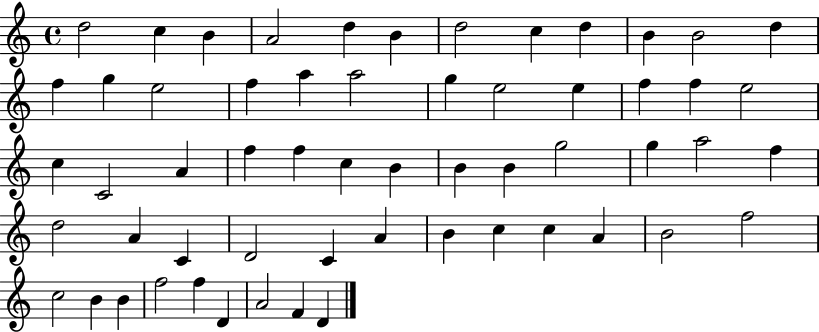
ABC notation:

X:1
T:
M:C
L:1/8
K:C
d4 c2 B2 | A4 d2 B2 | d4 c2 d2 | B2 B4 d2 |
f2 g2 e4 | f2 a2 a4 | g2 e4 e2 | f2 f2 e4 |
c2 C4 A2 | f2 f2 c2 B2 | B2 B2 g4 | g2 a4 f2 |
d4 A2 C2 | D4 C2 A2 | B2 c2 c2 A2 | B4 f4 |
c4 B2 B2 | f4 f2 D2 | A4 F2 D2 |]